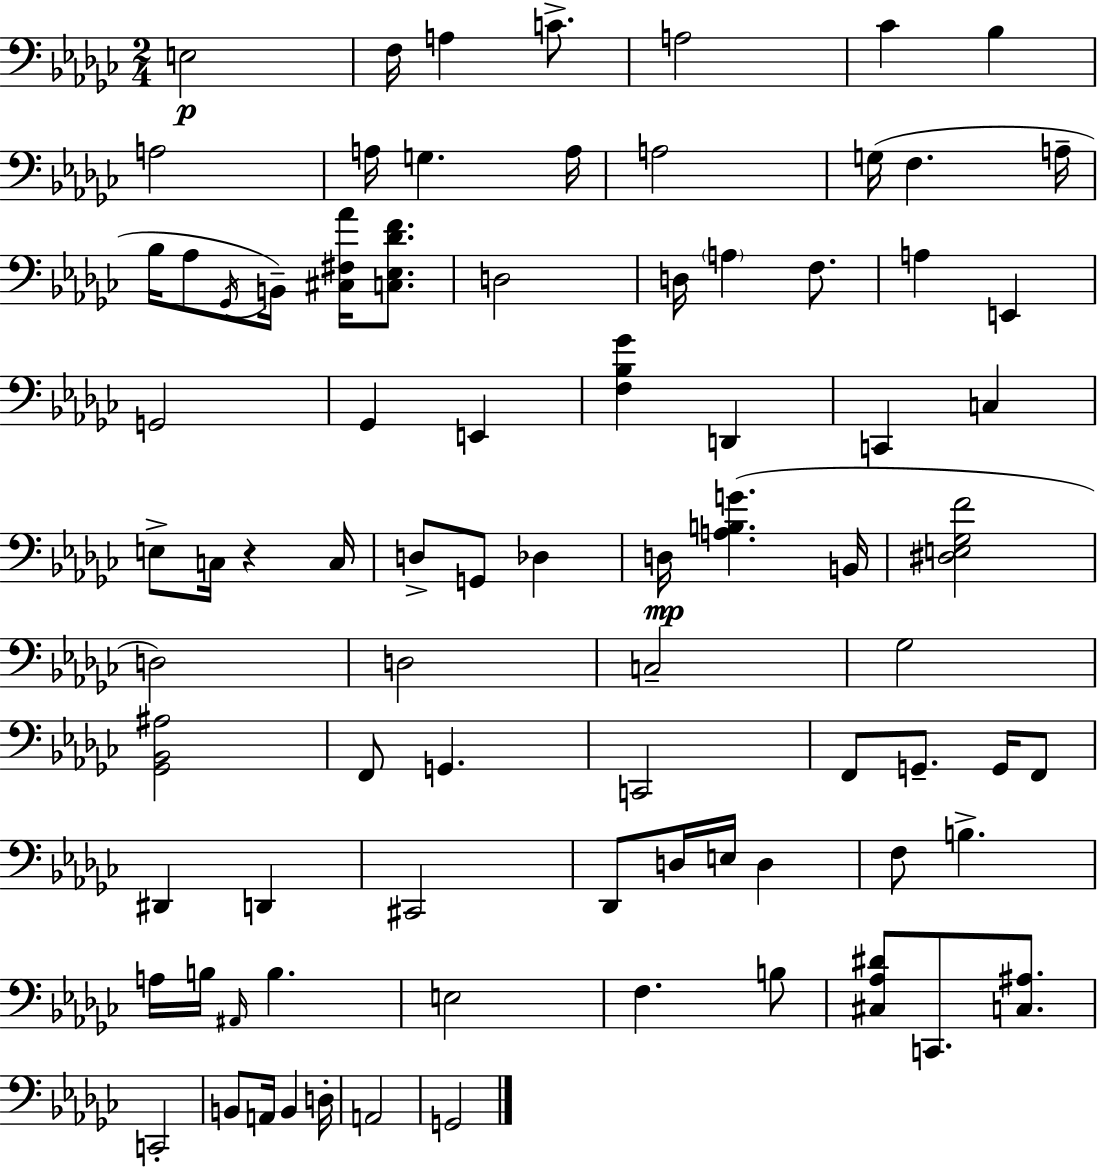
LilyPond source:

{
  \clef bass
  \numericTimeSignature
  \time 2/4
  \key ees \minor
  e2\p | f16 a4 c'8.-> | a2 | ces'4 bes4 | \break a2 | a16 g4. a16 | a2 | g16( f4. a16-- | \break bes16 aes8 \acciaccatura { ges,16 }) b,16-- <cis fis aes'>16 <c ees des' f'>8. | d2 | d16 \parenthesize a4 f8. | a4 e,4 | \break g,2 | ges,4 e,4 | <f bes ges'>4 d,4 | c,4 c4 | \break e8-> c16 r4 c16 | d8-> g,8 des4 | d16\mp <a b g'>4.( b,16 | <dis e ges f'>2 | \break d2) | d2 | c2-- | ges2 | \break <ges, bes, ais>2 | f,8 g,4. | c,2 | f,8 g,8.-- g,16 f,8 | \break dis,4 d,4 | cis,2 | des,8 d16 e16 d4 | f8 b4.-> | \break a16 b16 \grace { ais,16 } b4. | e2 | f4. b8 | <cis aes dis'>8 c,8. <c ais>8. | \break c,2-. | b,8 a,16 b,4 d16-. | a,2 | g,2 | \break \bar "|."
}